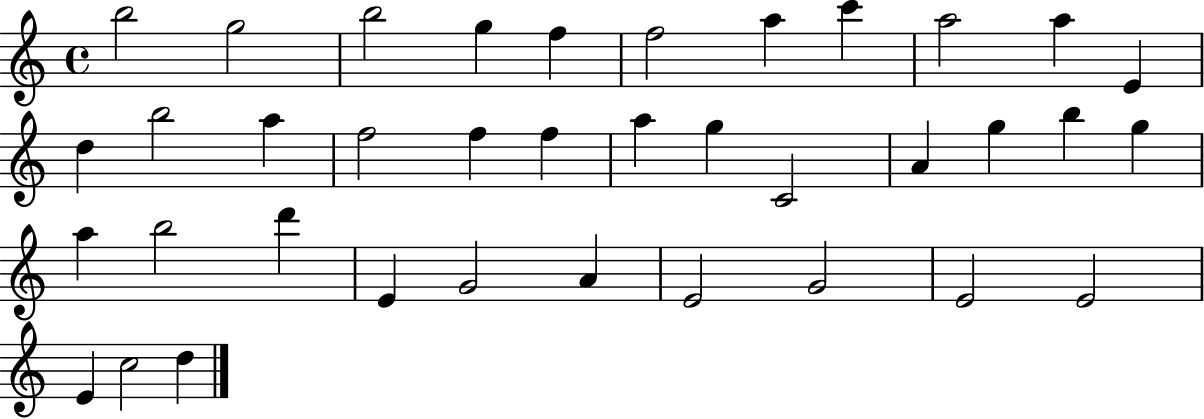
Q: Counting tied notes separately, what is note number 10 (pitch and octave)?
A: A5